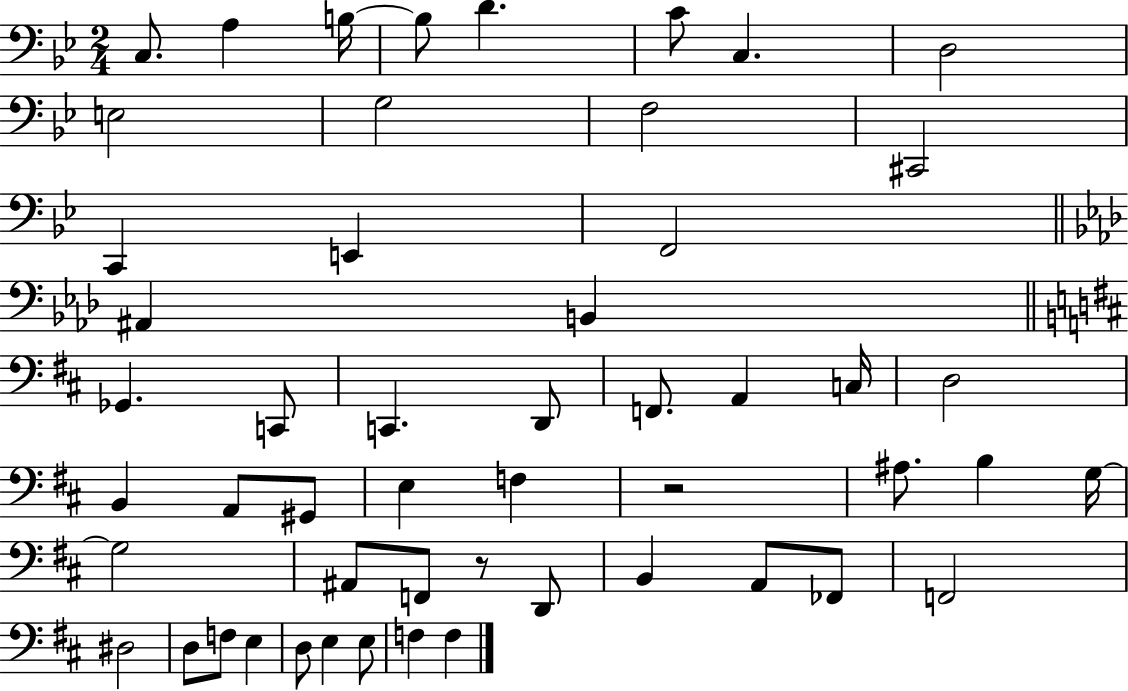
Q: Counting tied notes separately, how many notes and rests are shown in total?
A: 52